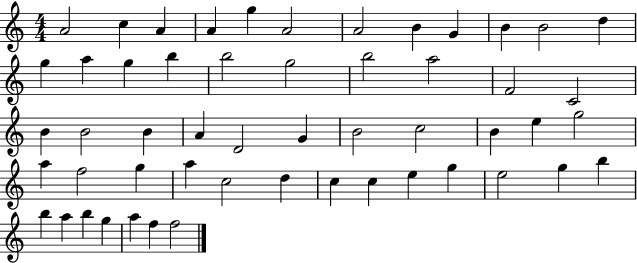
{
  \clef treble
  \numericTimeSignature
  \time 4/4
  \key c \major
  a'2 c''4 a'4 | a'4 g''4 a'2 | a'2 b'4 g'4 | b'4 b'2 d''4 | \break g''4 a''4 g''4 b''4 | b''2 g''2 | b''2 a''2 | f'2 c'2 | \break b'4 b'2 b'4 | a'4 d'2 g'4 | b'2 c''2 | b'4 e''4 g''2 | \break a''4 f''2 g''4 | a''4 c''2 d''4 | c''4 c''4 e''4 g''4 | e''2 g''4 b''4 | \break b''4 a''4 b''4 g''4 | a''4 f''4 f''2 | \bar "|."
}